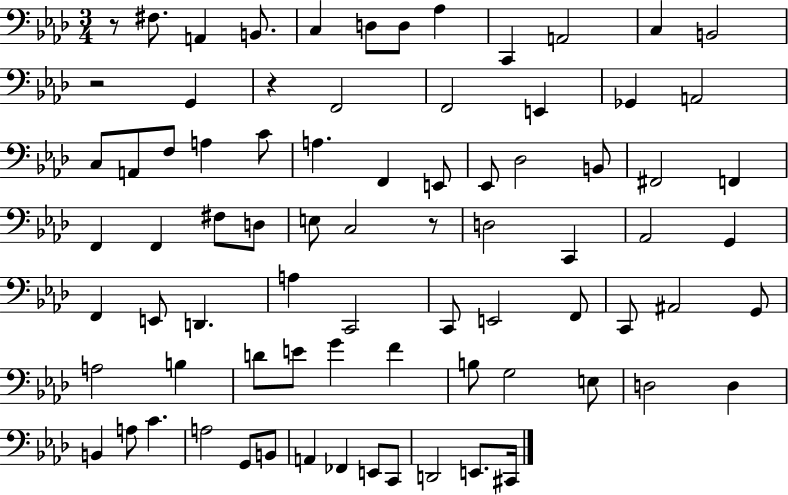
{
  \clef bass
  \numericTimeSignature
  \time 3/4
  \key aes \major
  r8 fis8. a,4 b,8. | c4 d8 d8 aes4 | c,4 a,2 | c4 b,2 | \break r2 g,4 | r4 f,2 | f,2 e,4 | ges,4 a,2 | \break c8 a,8 f8 a4 c'8 | a4. f,4 e,8 | ees,8 des2 b,8 | fis,2 f,4 | \break f,4 f,4 fis8 d8 | e8 c2 r8 | d2 c,4 | aes,2 g,4 | \break f,4 e,8 d,4. | a4 c,2 | c,8 e,2 f,8 | c,8 ais,2 g,8 | \break a2 b4 | d'8 e'8 g'4 f'4 | b8 g2 e8 | d2 d4 | \break b,4 a8 c'4. | a2 g,8 b,8 | a,4 fes,4 e,8 c,8 | d,2 e,8. cis,16 | \break \bar "|."
}